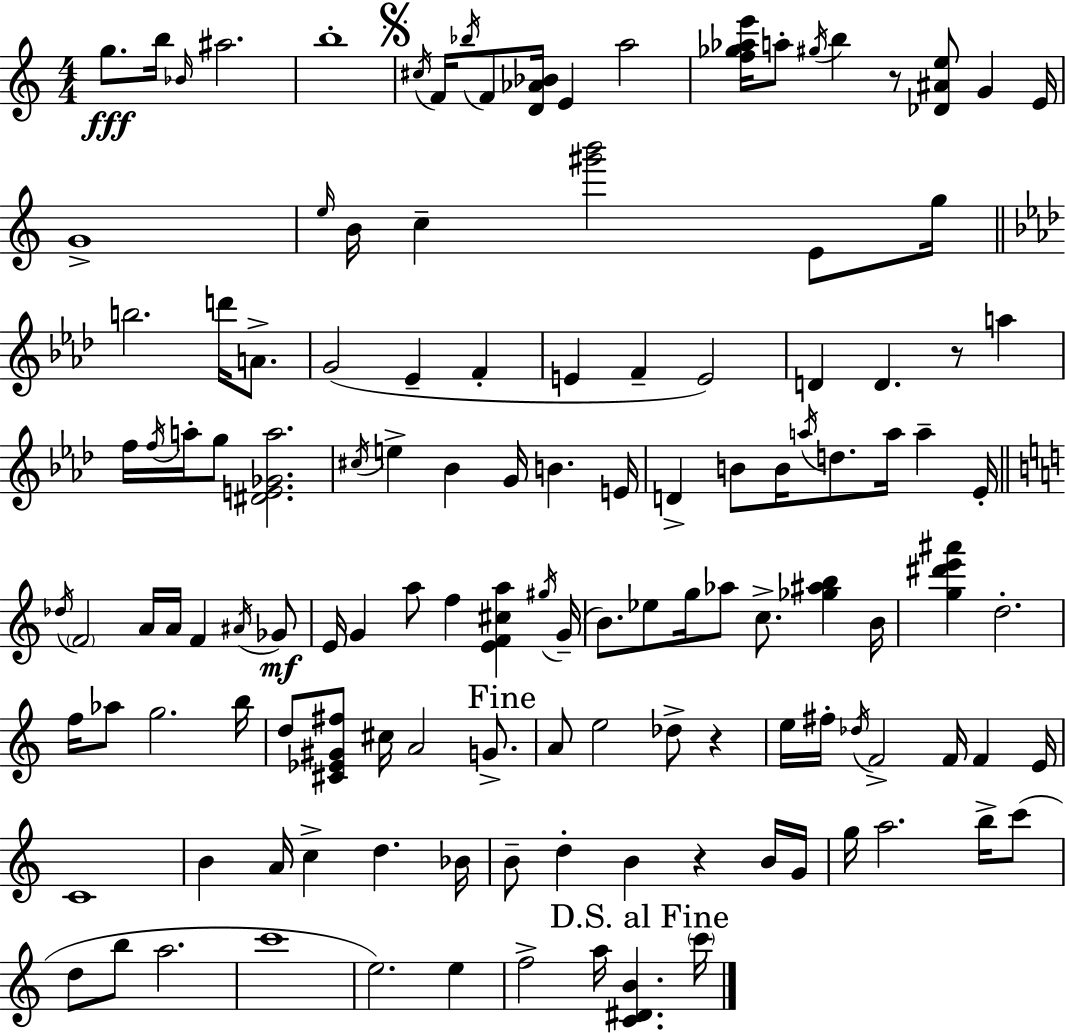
G5/e. B5/s {Bb4/s} A#5/h. B5/w {C#5/s} F4/s {Bb5/s} F4/e [D4,Ab4,Bb4]/s E4/q A5/h [F5,Gb5,Ab5,E6]/s A5/e {G#5/s} B5/q R/e [Db4,A#4,E5]/e G4/q E4/s G4/w {E5/s} B4/s C5/q [G#6,B6]/h E4/e G5/s B5/h. D6/s A4/e. G4/h Eb4/q F4/q E4/q F4/q E4/h D4/q D4/q. R/e A5/q F5/s {F5/s} A5/s G5/e [D#4,E4,Gb4,A5]/h. {C#5/s} E5/q Bb4/q G4/s B4/q. E4/s D4/q B4/e B4/s {A5/s} D5/e. A5/s A5/q Eb4/s {Db5/s} F4/h A4/s A4/s F4/q {A#4/s} Gb4/e E4/s G4/q A5/e F5/q [E4,F4,C#5,A5]/q {G#5/s} G4/s B4/e. Eb5/e G5/s Ab5/e C5/e. [Gb5,A#5,B5]/q B4/s [G5,D#6,E6,A#6]/q D5/h. F5/s Ab5/e G5/h. B5/s D5/e [C#4,Eb4,G#4,F#5]/e C#5/s A4/h G4/e. A4/e E5/h Db5/e R/q E5/s F#5/s {Db5/s} F4/h F4/s F4/q E4/s C4/w B4/q A4/s C5/q D5/q. Bb4/s B4/e D5/q B4/q R/q B4/s G4/s G5/s A5/h. B5/s C6/e D5/e B5/e A5/h. C6/w E5/h. E5/q F5/h A5/s [C4,D#4,B4]/q. C6/s